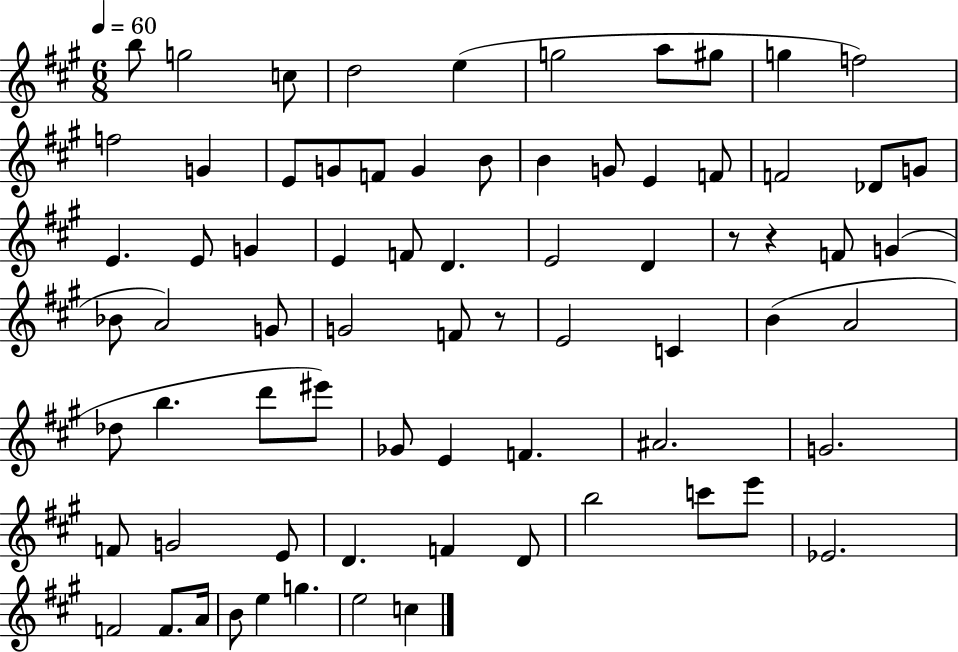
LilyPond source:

{
  \clef treble
  \numericTimeSignature
  \time 6/8
  \key a \major
  \tempo 4 = 60
  b''8 g''2 c''8 | d''2 e''4( | g''2 a''8 gis''8 | g''4 f''2) | \break f''2 g'4 | e'8 g'8 f'8 g'4 b'8 | b'4 g'8 e'4 f'8 | f'2 des'8 g'8 | \break e'4. e'8 g'4 | e'4 f'8 d'4. | e'2 d'4 | r8 r4 f'8 g'4( | \break bes'8 a'2) g'8 | g'2 f'8 r8 | e'2 c'4 | b'4( a'2 | \break des''8 b''4. d'''8 eis'''8) | ges'8 e'4 f'4. | ais'2. | g'2. | \break f'8 g'2 e'8 | d'4. f'4 d'8 | b''2 c'''8 e'''8 | ees'2. | \break f'2 f'8. a'16 | b'8 e''4 g''4. | e''2 c''4 | \bar "|."
}